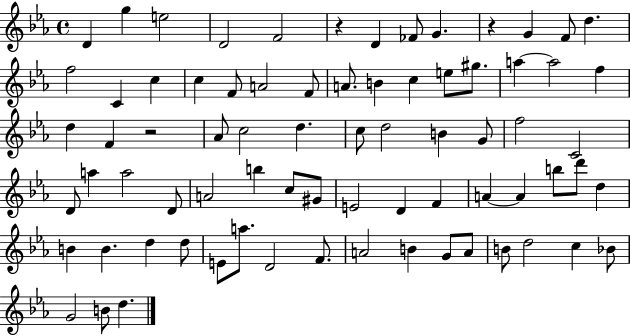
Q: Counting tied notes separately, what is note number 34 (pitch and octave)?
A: B4